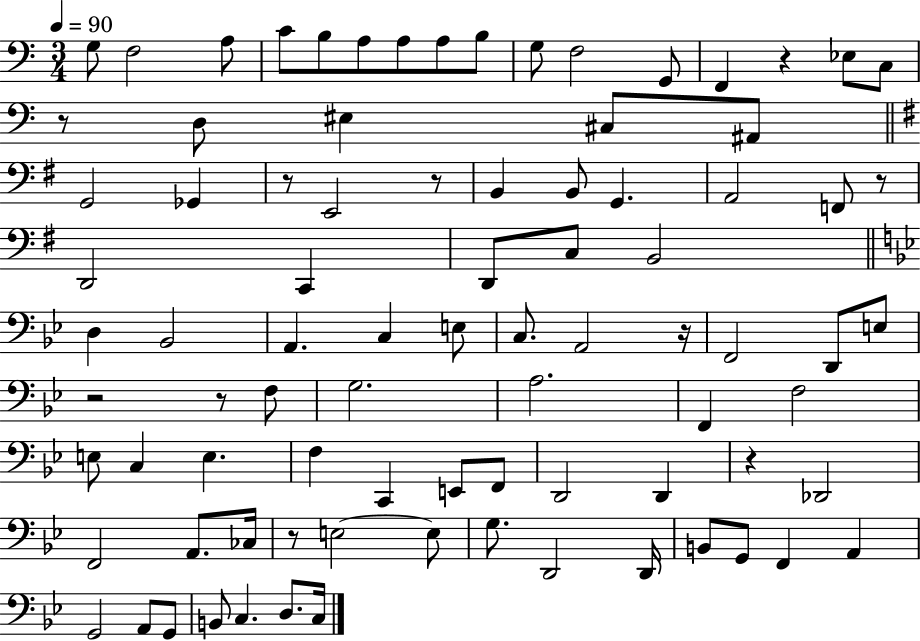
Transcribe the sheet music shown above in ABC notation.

X:1
T:
M:3/4
L:1/8
Q:1/4=90
K:C clef=bass
G, F,4 A, | C B, A, A, A, B, | G, F,4 G,, | F,,2 z2 _E, C, |
z D, ^E,2 ^C, ^A,, ||
K:G clef=bass
G,,4 _G,,2 | z E,,4 z | B,,2 B,, G,,3 | A,,4 =F,, z |
D,,4 C,,2 | D,, C, B,,4 ||
K:Bb clef=bass
D,2 B,,4 | A,,3 C,2 =E, | C,3/2 A,,4 z/2 | F,,4 D,, =E, |
z4 z F, | G,6 | A,6 | F,,2 F,4 |
=E, C,2 =E,3 | F,2 C,,2 =E,, F,, | D,,4 D,,2 | z2 _D,,4 |
F,,4 A,,3/2 _C,/2 | z =E,4- =E, | G,3/2 D,,4 D,,/2 | =B,, G,, F,,2 A,,2 |
G,,4 A,, G,, | =B,, C,3 D,3/2 C,/2 |]